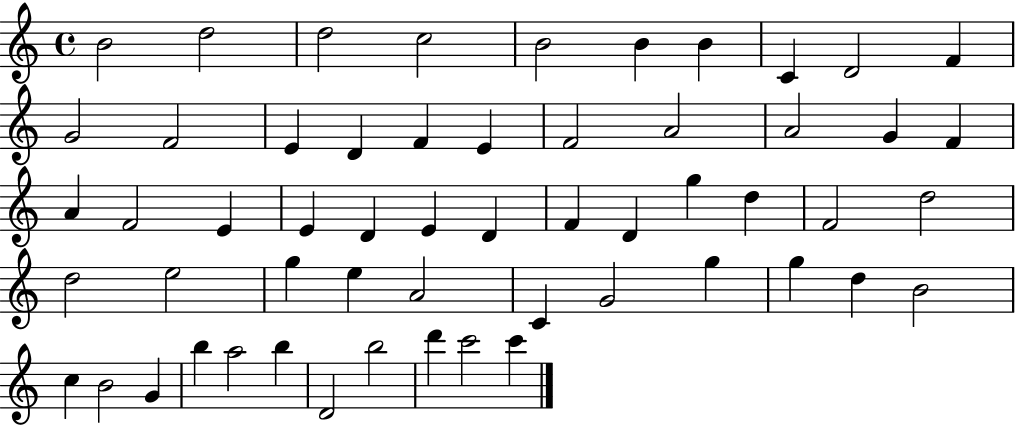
{
  \clef treble
  \time 4/4
  \defaultTimeSignature
  \key c \major
  b'2 d''2 | d''2 c''2 | b'2 b'4 b'4 | c'4 d'2 f'4 | \break g'2 f'2 | e'4 d'4 f'4 e'4 | f'2 a'2 | a'2 g'4 f'4 | \break a'4 f'2 e'4 | e'4 d'4 e'4 d'4 | f'4 d'4 g''4 d''4 | f'2 d''2 | \break d''2 e''2 | g''4 e''4 a'2 | c'4 g'2 g''4 | g''4 d''4 b'2 | \break c''4 b'2 g'4 | b''4 a''2 b''4 | d'2 b''2 | d'''4 c'''2 c'''4 | \break \bar "|."
}